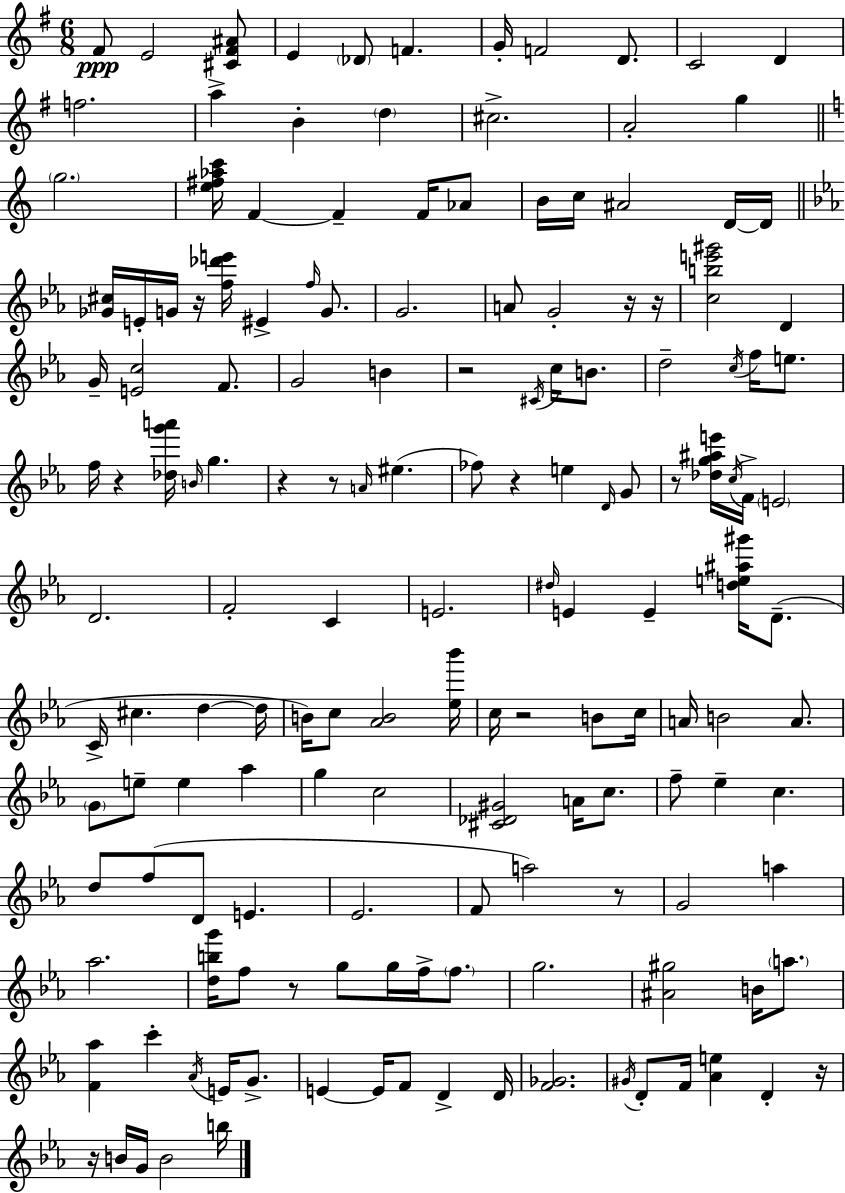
X:1
T:
M:6/8
L:1/8
K:G
!ppp!F E4 [^CF^A] | E2 _D =F3 | .G/2 =F4 D3/2 | C4 D2 |
=f6 | !accent!a2 .B2 d2 | !accent!^c6 | .A4 g2 ||
K:C
g6 | [e^f_ac']/2 =F2- !tenuto!=F2 =F/2 _A | B/2 c/2 ^A4 D/2- D/2 ||
K:Cm
[_G^c]/2 .=E/2 =G/2 z/2 [f_d'=e']/2 !accent!^E2 {f/2} =G3/2 | G6 | =A .G4 z/2 z/2 | [c=b=e'^g']4 D2 |
!tenuto!G/2 [=Ec]4 F3/2 | G4 =B2 | z4 {/^C/2} =c/2 =B3/2 | !tenuto!d4 {/c/2} f/2 =e3/2 |
f/2 z2 [_dg'=a']/2 {=B/2} g3 | z2 z {=A/2} (^e3 | _f) z2 =e2 {D/2} G | z [_dg^a=e']/2 {/c/2} !accent!F/2 =E4 |
D6 | .F4 C2 | =E6 | {^d/2} =E2 !tenuto!=E2 [=d=e^a^g']/2 (!tenuto!=D3/2 |
!accent!C/2 ^c3 d2- d/2 | =B/2) c [A=B]4 [e_b']/2 | c/2 z4 =B c/2 | =A/2 =B4 =A3/2 |
G !tenuto!=e =e2 a2 | g2 c4 | [^C_D^G]4 =A/2 =c3/2 | !tenuto!f !tenuto!e2 c3 |
d (f D =E3 | E6 | F =a4) z | G4 =a2 |
a6 | [d=bg']/2 f z g g/2 !accent!f/2 f3/2 | g6 | [^A^g]4 =B/2 =a3/2 |
[Fa]2 .c'2 {/A/2} =E/2 !accent!G3/2 | =E2- =E/2 F !accent!D2 D/2 | [F_G]6 | {/^G/2} .D F/2 [A=e]2 .D2 z/2 |
z/2 =B/2 G/2 =B4 =b/2 |]